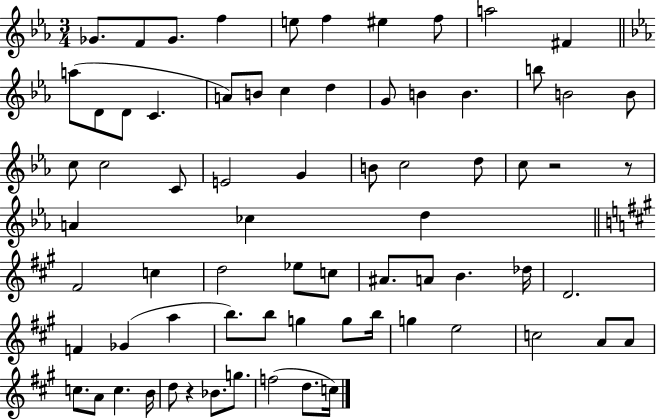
Gb4/e. F4/e Gb4/e. F5/q E5/e F5/q E#5/q F5/e A5/h F#4/q A5/e D4/e D4/e C4/q. A4/e B4/e C5/q D5/q G4/e B4/q B4/q. B5/e B4/h B4/e C5/e C5/h C4/e E4/h G4/q B4/e C5/h D5/e C5/e R/h R/e A4/q Cb5/q D5/q F#4/h C5/q D5/h Eb5/e C5/e A#4/e. A4/e B4/q. Db5/s D4/h. F4/q Gb4/q A5/q B5/e. B5/e G5/q G5/e B5/s G5/q E5/h C5/h A4/e A4/e C5/e. A4/e C5/q. B4/s D5/e R/q Bb4/e. G5/e. F5/h D5/e. C5/s